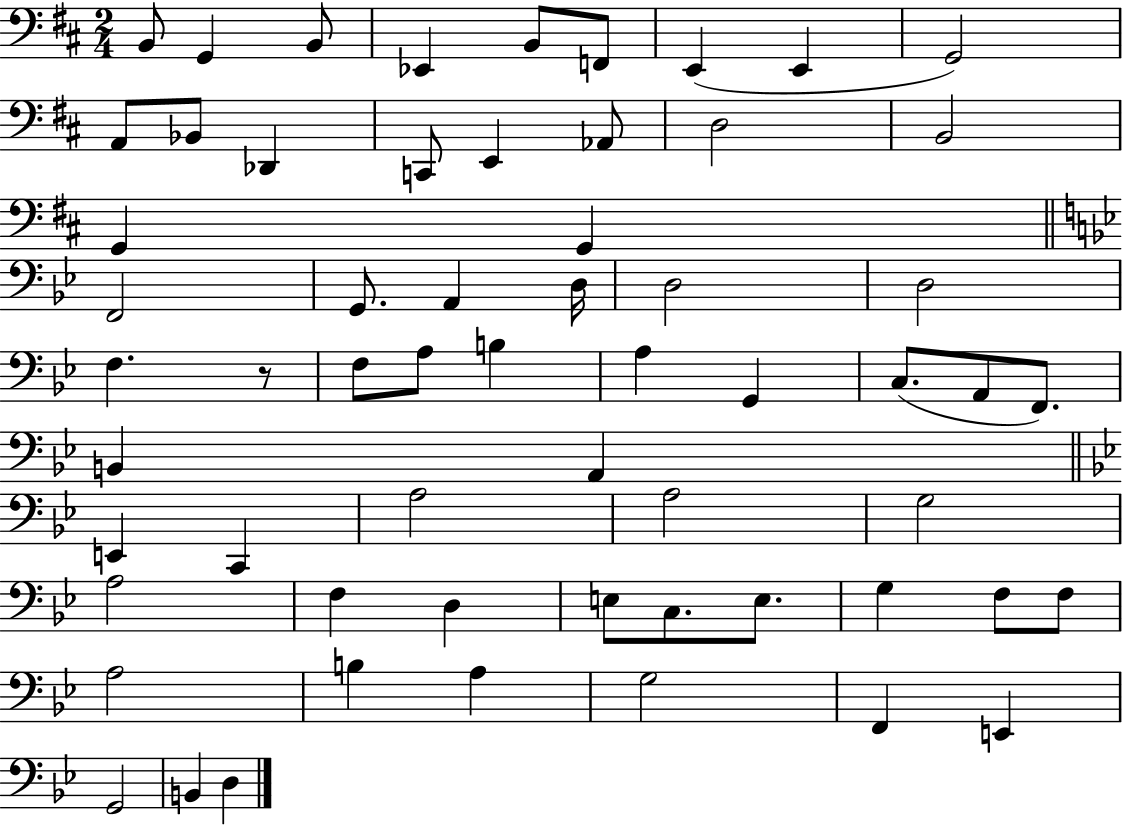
{
  \clef bass
  \numericTimeSignature
  \time 2/4
  \key d \major
  b,8 g,4 b,8 | ees,4 b,8 f,8 | e,4( e,4 | g,2) | \break a,8 bes,8 des,4 | c,8 e,4 aes,8 | d2 | b,2 | \break g,4 g,4 | \bar "||" \break \key bes \major f,2 | g,8. a,4 d16 | d2 | d2 | \break f4. r8 | f8 a8 b4 | a4 g,4 | c8.( a,8 f,8.) | \break b,4 a,4 | \bar "||" \break \key bes \major e,4 c,4 | a2 | a2 | g2 | \break a2 | f4 d4 | e8 c8. e8. | g4 f8 f8 | \break a2 | b4 a4 | g2 | f,4 e,4 | \break g,2 | b,4 d4 | \bar "|."
}